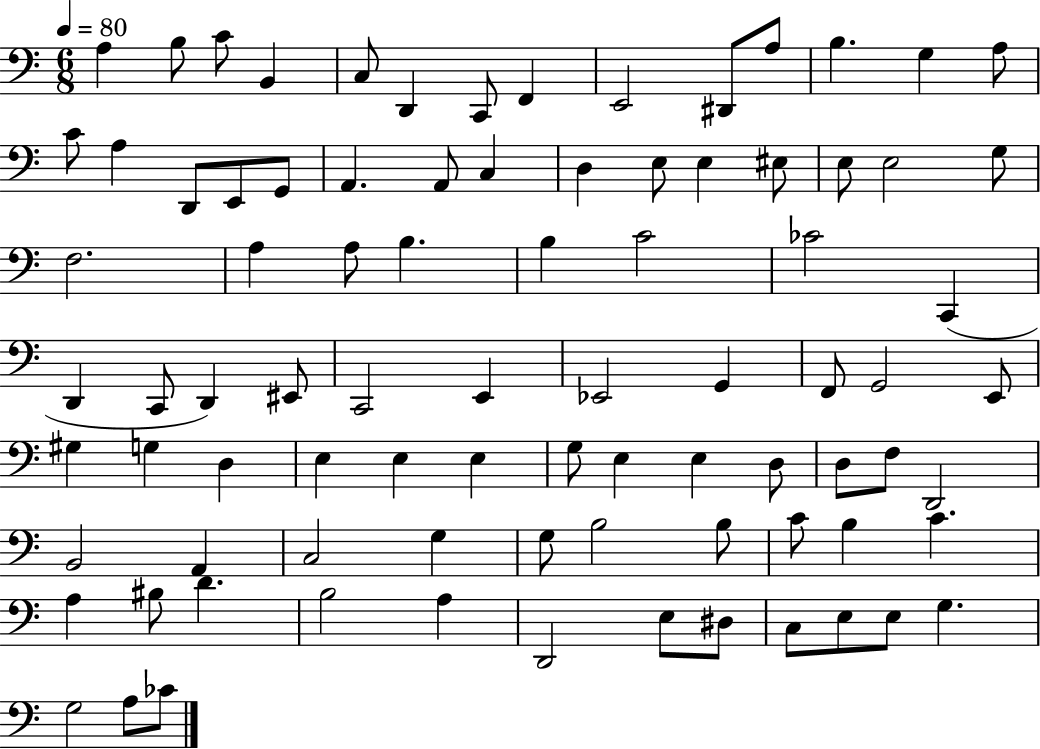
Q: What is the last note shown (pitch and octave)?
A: Cb4